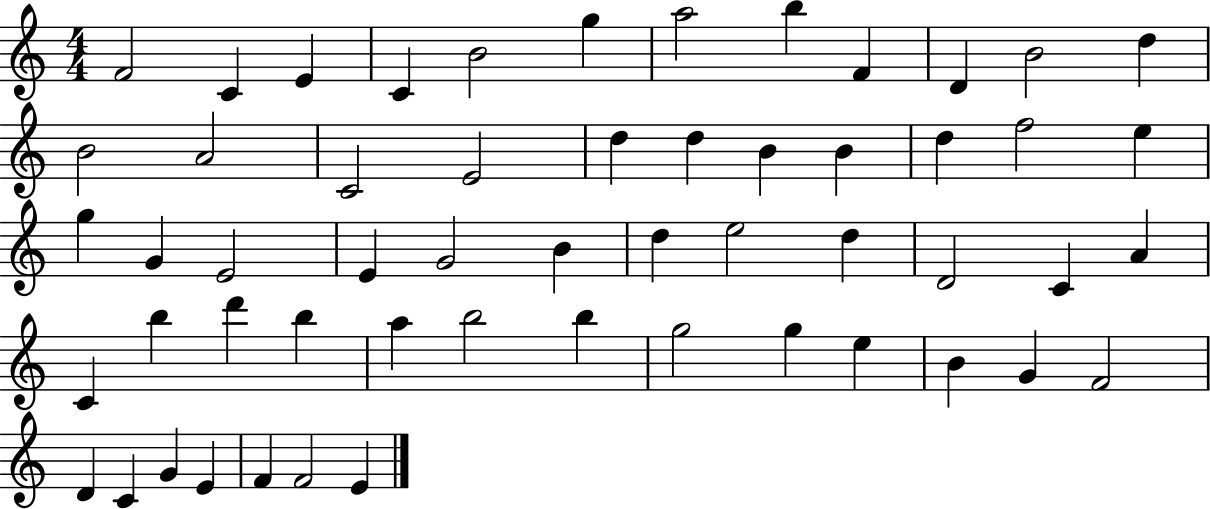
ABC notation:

X:1
T:
M:4/4
L:1/8
K:C
F4 C2 E2 | C2 B4 g2 | a4 b2 F2 | D2 B4 d2 |
B4 A4 | C4 E4 | d2 d2 B2 B2 | d2 f4 e2 |
g2 G2 E4 | E2 G4 B2 | d2 e4 d2 | D4 C2 A2 |
C2 b2 d'2 b2 | a2 b4 b2 | g4 g2 e2 | B2 G2 F4 |
D2 C2 G2 E2 | F2 F4 E2 |]